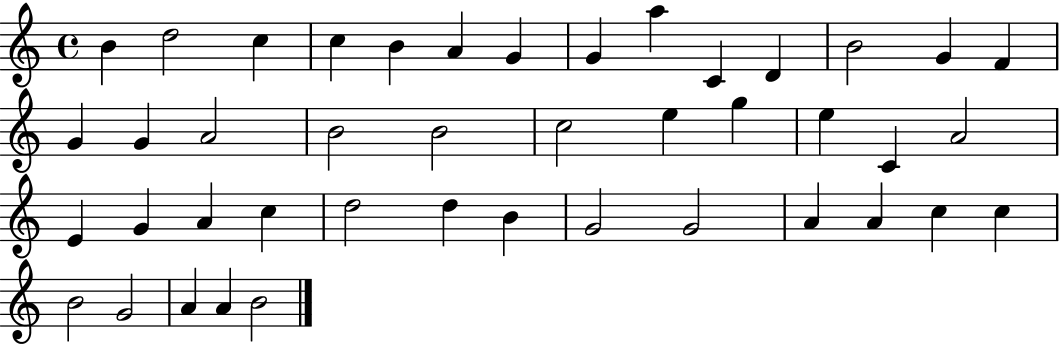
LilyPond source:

{
  \clef treble
  \time 4/4
  \defaultTimeSignature
  \key c \major
  b'4 d''2 c''4 | c''4 b'4 a'4 g'4 | g'4 a''4 c'4 d'4 | b'2 g'4 f'4 | \break g'4 g'4 a'2 | b'2 b'2 | c''2 e''4 g''4 | e''4 c'4 a'2 | \break e'4 g'4 a'4 c''4 | d''2 d''4 b'4 | g'2 g'2 | a'4 a'4 c''4 c''4 | \break b'2 g'2 | a'4 a'4 b'2 | \bar "|."
}